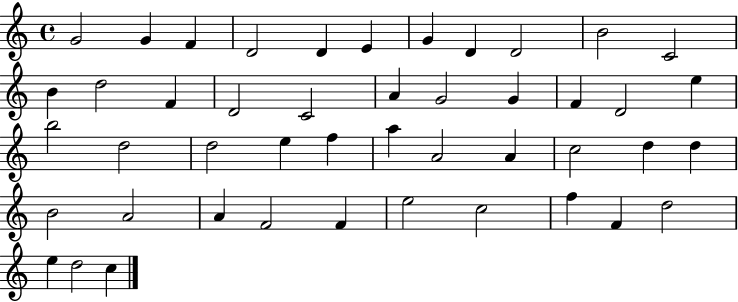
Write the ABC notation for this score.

X:1
T:
M:C
L:1/8
K:C
G4 G2 F2 | D4 D2 E2 | G2 D2 D4 | B4 C4 |
B2 d4 F2 | D4 C4 | A2 G4 G2 | F2 D4 e2 |
b4 d4 | d4 e2 f2 | a2 A4 A2 | c4 d2 d2 |
B4 A4 | A2 F4 F2 | e4 c4 | f2 F2 d4 |
e2 d4 c2 |]